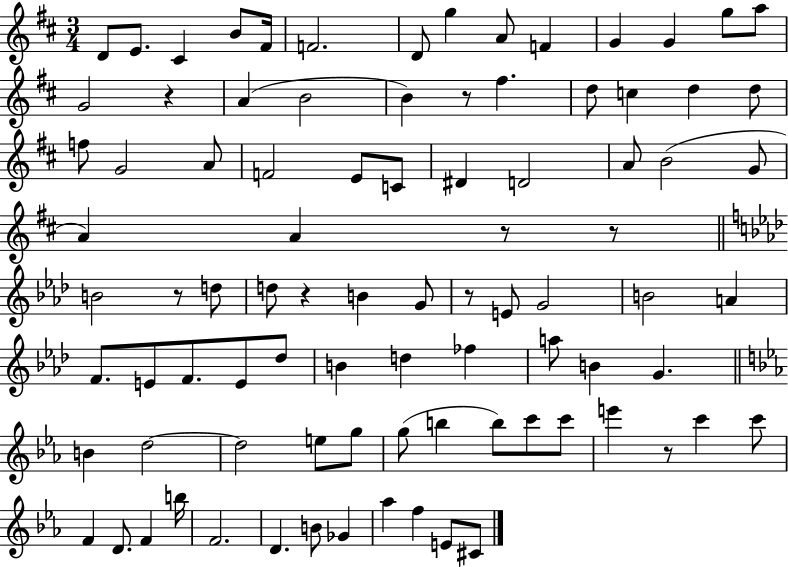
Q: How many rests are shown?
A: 8